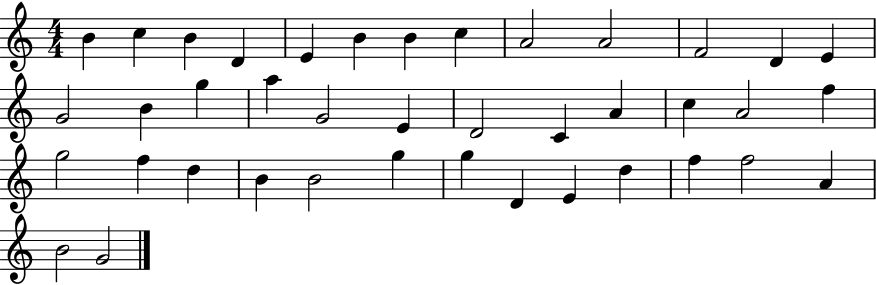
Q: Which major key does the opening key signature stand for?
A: C major